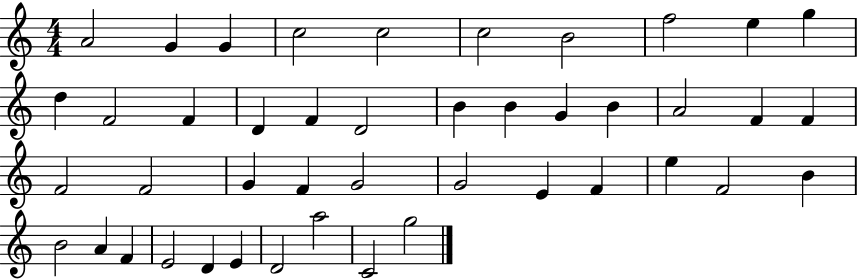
{
  \clef treble
  \numericTimeSignature
  \time 4/4
  \key c \major
  a'2 g'4 g'4 | c''2 c''2 | c''2 b'2 | f''2 e''4 g''4 | \break d''4 f'2 f'4 | d'4 f'4 d'2 | b'4 b'4 g'4 b'4 | a'2 f'4 f'4 | \break f'2 f'2 | g'4 f'4 g'2 | g'2 e'4 f'4 | e''4 f'2 b'4 | \break b'2 a'4 f'4 | e'2 d'4 e'4 | d'2 a''2 | c'2 g''2 | \break \bar "|."
}